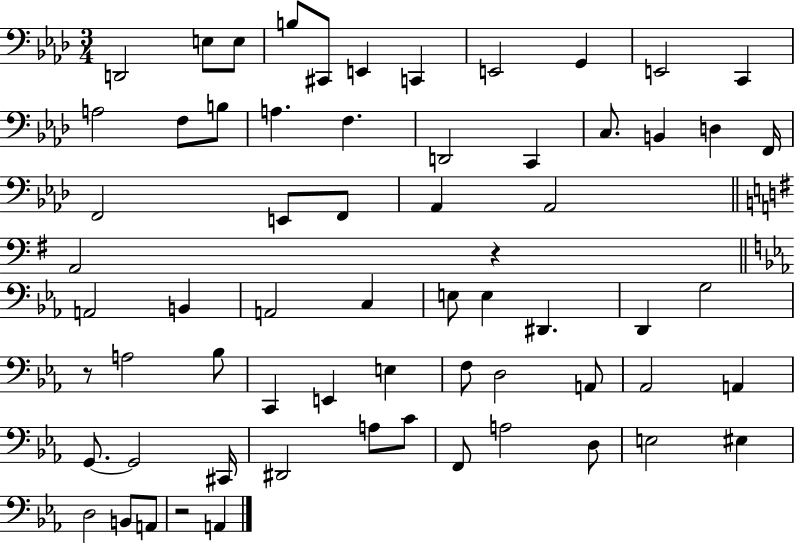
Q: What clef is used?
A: bass